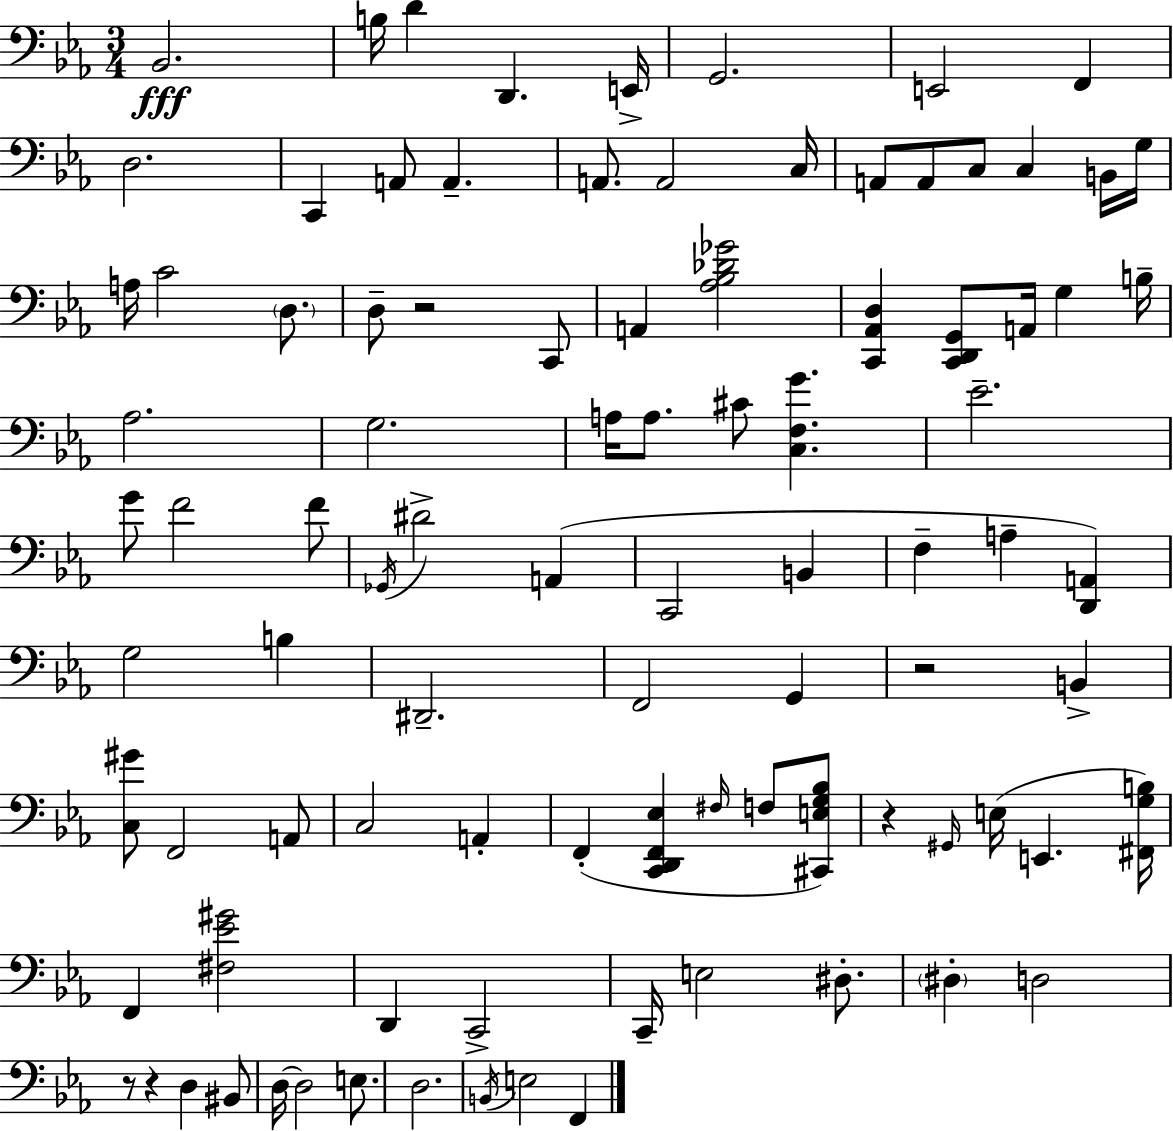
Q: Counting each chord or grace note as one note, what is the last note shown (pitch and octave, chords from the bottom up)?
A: F2